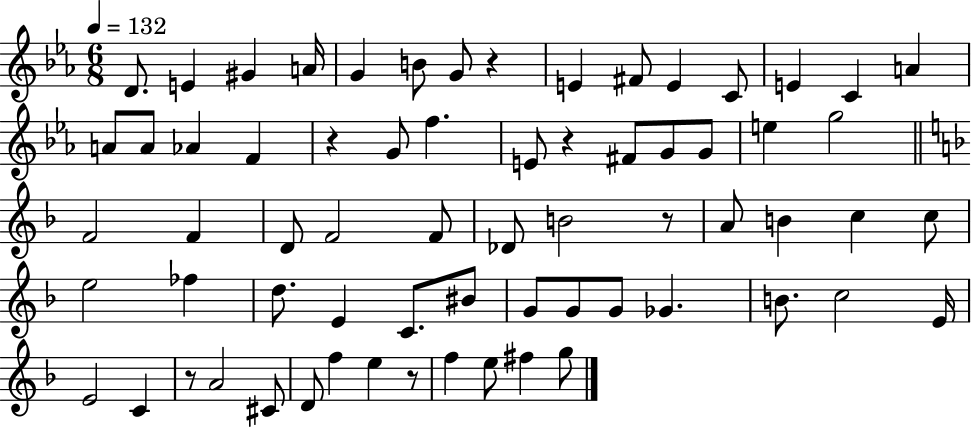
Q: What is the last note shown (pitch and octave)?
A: G5